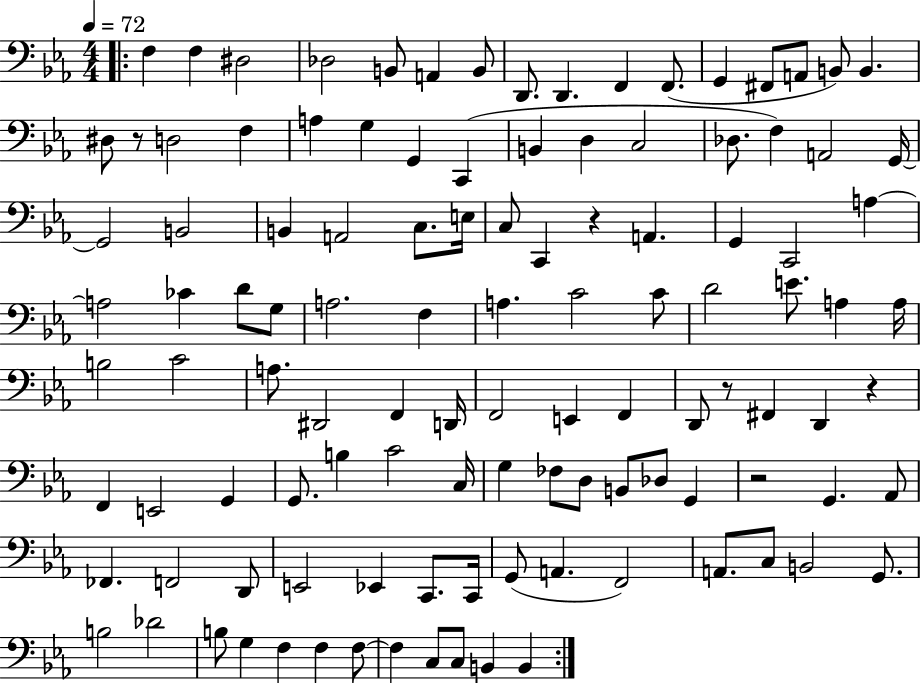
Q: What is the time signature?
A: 4/4